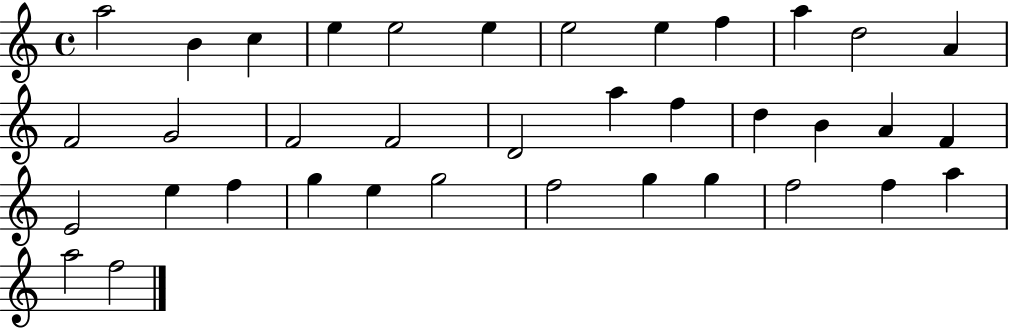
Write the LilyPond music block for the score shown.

{
  \clef treble
  \time 4/4
  \defaultTimeSignature
  \key c \major
  a''2 b'4 c''4 | e''4 e''2 e''4 | e''2 e''4 f''4 | a''4 d''2 a'4 | \break f'2 g'2 | f'2 f'2 | d'2 a''4 f''4 | d''4 b'4 a'4 f'4 | \break e'2 e''4 f''4 | g''4 e''4 g''2 | f''2 g''4 g''4 | f''2 f''4 a''4 | \break a''2 f''2 | \bar "|."
}